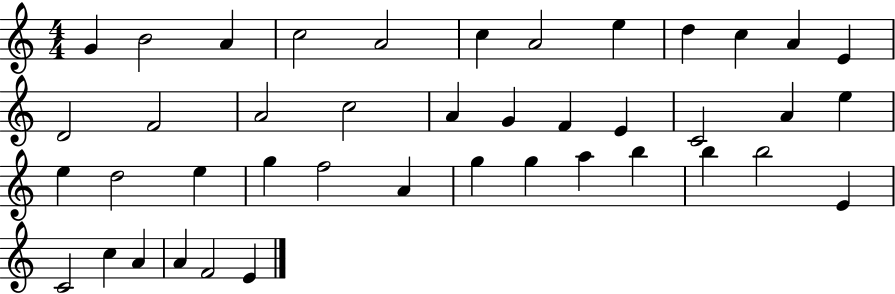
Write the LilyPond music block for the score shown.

{
  \clef treble
  \numericTimeSignature
  \time 4/4
  \key c \major
  g'4 b'2 a'4 | c''2 a'2 | c''4 a'2 e''4 | d''4 c''4 a'4 e'4 | \break d'2 f'2 | a'2 c''2 | a'4 g'4 f'4 e'4 | c'2 a'4 e''4 | \break e''4 d''2 e''4 | g''4 f''2 a'4 | g''4 g''4 a''4 b''4 | b''4 b''2 e'4 | \break c'2 c''4 a'4 | a'4 f'2 e'4 | \bar "|."
}